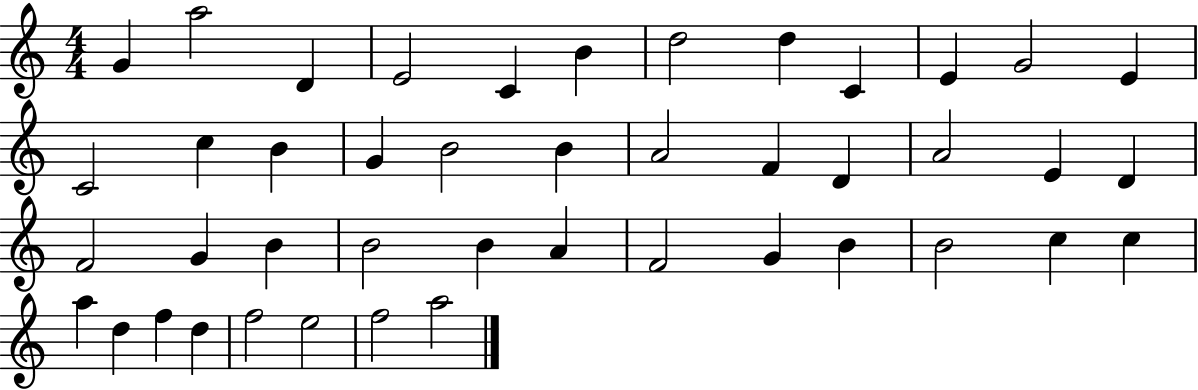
X:1
T:
M:4/4
L:1/8
K:C
G2 a4 D2 | E4 C2 B2 | d4 d2 C2 | E2 G4 E2 |
C4 c2 B2 | G2 B4 B2 | A4 F2 D2 | A4 E2 D2 |
F4 G2 B2 | B4 B2 A2 | F4 G2 B2 | B4 c2 c2 |
a2 d2 f2 d2 | f4 e4 | f4 a4 |]